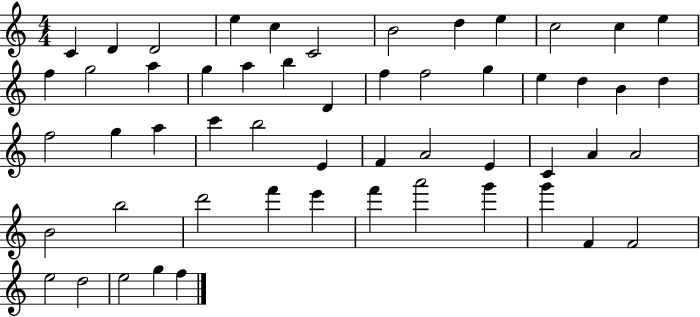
C4/q D4/q D4/h E5/q C5/q C4/h B4/h D5/q E5/q C5/h C5/q E5/q F5/q G5/h A5/q G5/q A5/q B5/q D4/q F5/q F5/h G5/q E5/q D5/q B4/q D5/q F5/h G5/q A5/q C6/q B5/h E4/q F4/q A4/h E4/q C4/q A4/q A4/h B4/h B5/h D6/h F6/q E6/q F6/q A6/h G6/q G6/q F4/q F4/h E5/h D5/h E5/h G5/q F5/q